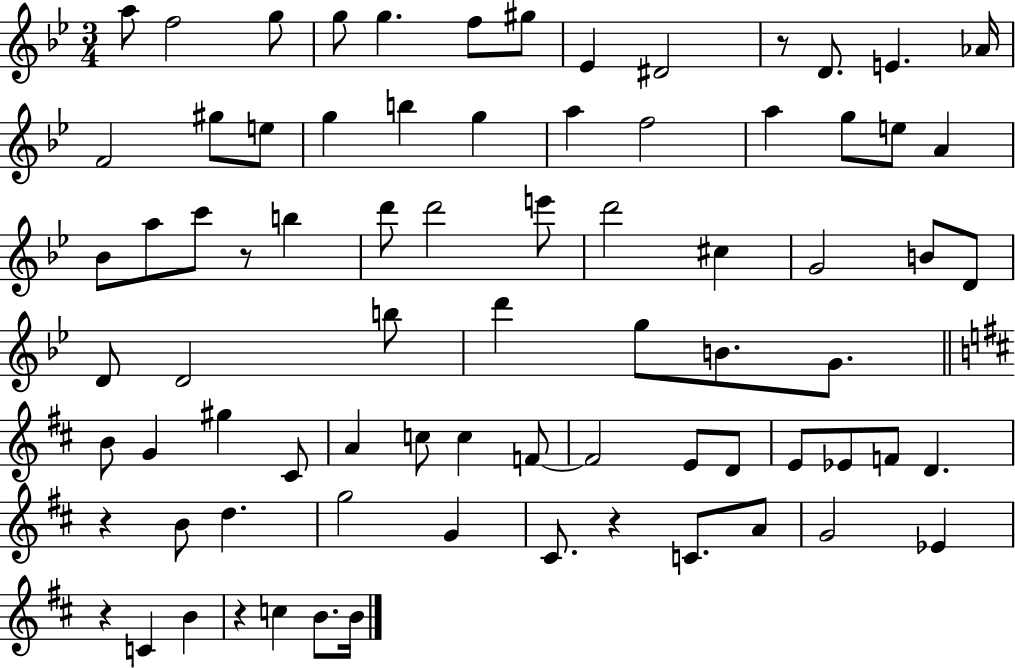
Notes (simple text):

A5/e F5/h G5/e G5/e G5/q. F5/e G#5/e Eb4/q D#4/h R/e D4/e. E4/q. Ab4/s F4/h G#5/e E5/e G5/q B5/q G5/q A5/q F5/h A5/q G5/e E5/e A4/q Bb4/e A5/e C6/e R/e B5/q D6/e D6/h E6/e D6/h C#5/q G4/h B4/e D4/e D4/e D4/h B5/e D6/q G5/e B4/e. G4/e. B4/e G4/q G#5/q C#4/e A4/q C5/e C5/q F4/e F4/h E4/e D4/e E4/e Eb4/e F4/e D4/q. R/q B4/e D5/q. G5/h G4/q C#4/e. R/q C4/e. A4/e G4/h Eb4/q R/q C4/q B4/q R/q C5/q B4/e. B4/s